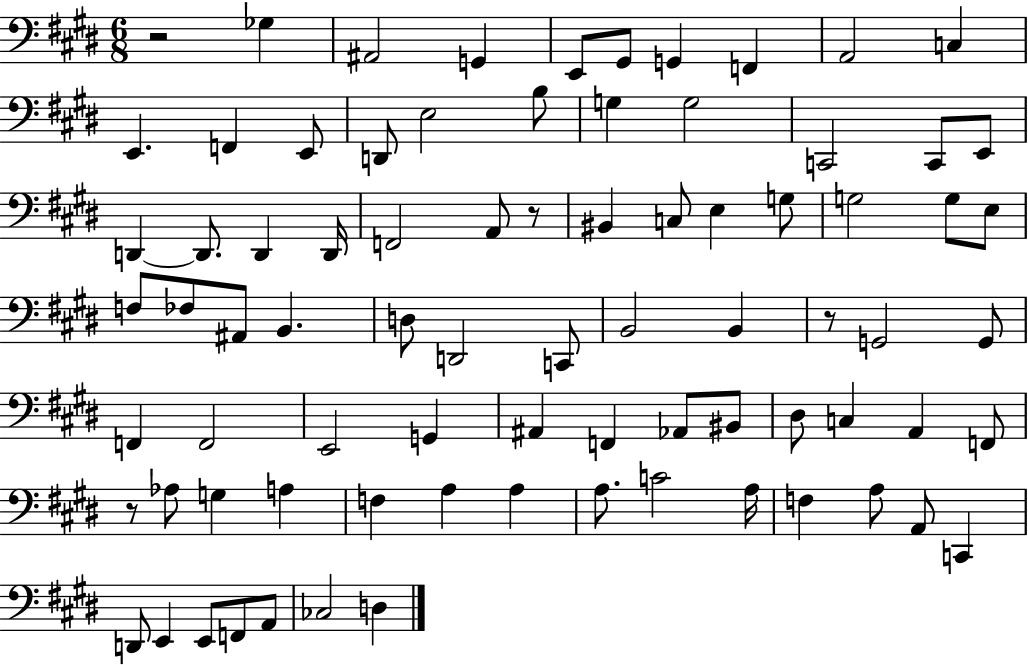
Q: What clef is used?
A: bass